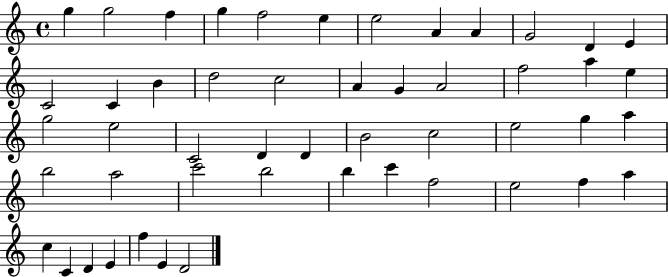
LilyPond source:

{
  \clef treble
  \time 4/4
  \defaultTimeSignature
  \key c \major
  g''4 g''2 f''4 | g''4 f''2 e''4 | e''2 a'4 a'4 | g'2 d'4 e'4 | \break c'2 c'4 b'4 | d''2 c''2 | a'4 g'4 a'2 | f''2 a''4 e''4 | \break g''2 e''2 | c'2 d'4 d'4 | b'2 c''2 | e''2 g''4 a''4 | \break b''2 a''2 | c'''2 b''2 | b''4 c'''4 f''2 | e''2 f''4 a''4 | \break c''4 c'4 d'4 e'4 | f''4 e'4 d'2 | \bar "|."
}